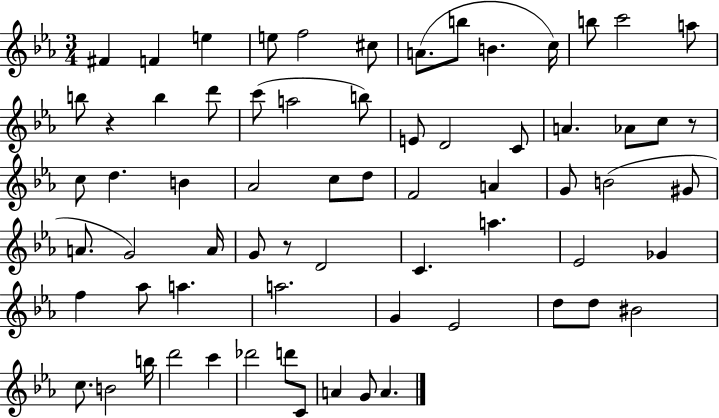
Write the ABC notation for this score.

X:1
T:
M:3/4
L:1/8
K:Eb
^F2 =F2 =e2 | =e f4 ^c | (=A3/2 =b =B3 c/2) | =b c'4 =a |
=b z2 =b2 d' | (c' =a4 =b) | =E D4 C | =A3 _A c z |
c d3 =B2 | A4 c d | F4 =A2 | G (=B4 ^G |
=A3/2 G4) =A/2 | G z D4 | C3 =a3 | E4 _G2 |
f2 a =a3 | =a6 | G2 E4 | d d ^B4 |
c3/2 =B4 =b/2 | d'4 c'2 | _d'4 =d' C | =A2 G =A3 |]